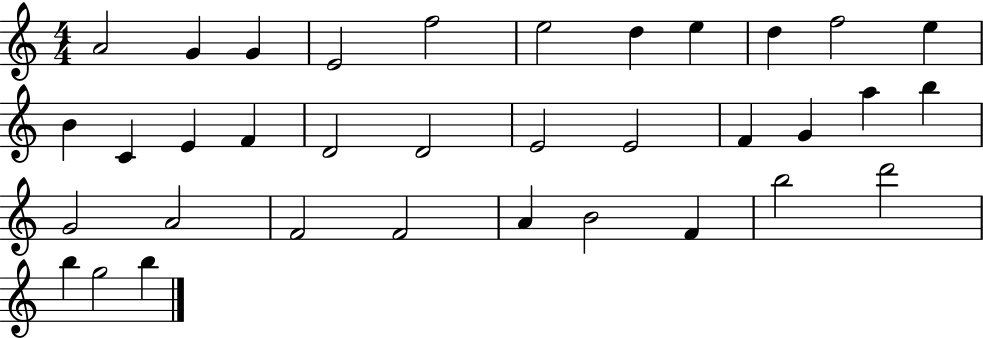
X:1
T:
M:4/4
L:1/8
K:C
A4 G2 G2 | E4 f4 | e4 d2 e2 | d2 f4 e2 |
B2 C2 E2 F2 | D4 D4 | E4 E4 | F2 G2 a2 b2 |
G4 A4 | F4 F4 | A2 B4 F2 | b4 d'4 |
b2 g4 b2 |]